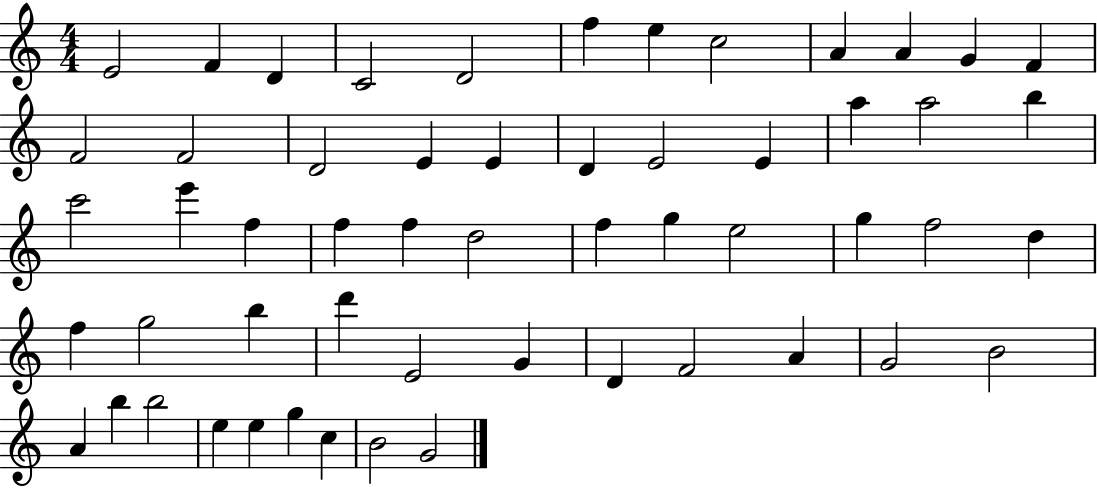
X:1
T:
M:4/4
L:1/8
K:C
E4 F2 D2 | C4 D4 | f2 e2 c4 | A2 A2 G2 F2 |
F4 F4 | D4 E2 E2 | D2 E4 E2 | a2 a4 b2 |
c'4 e'2 f2 | f2 f2 d4 | f2 g2 e4 | g2 f4 d2 |
f2 g4 b2 | d'2 E4 G2 | D2 F4 A2 | G4 B4 |
A2 b2 b4 | e2 e2 g2 c2 | B4 G4 |]